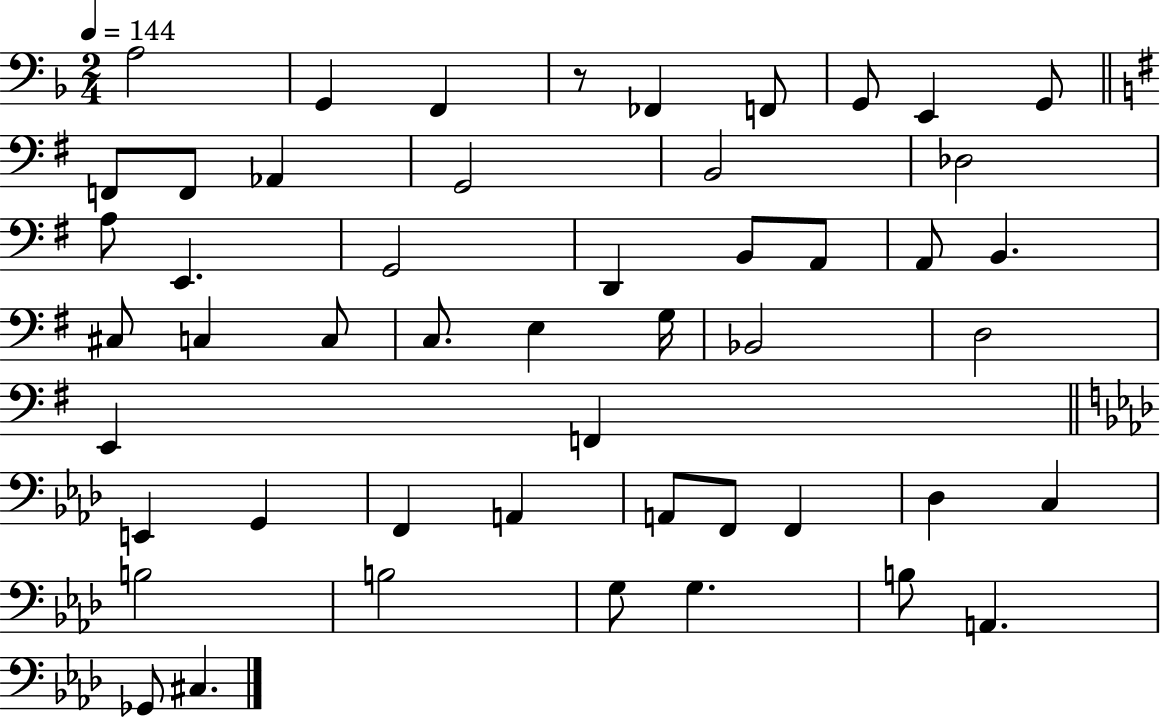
{
  \clef bass
  \numericTimeSignature
  \time 2/4
  \key f \major
  \tempo 4 = 144
  a2 | g,4 f,4 | r8 fes,4 f,8 | g,8 e,4 g,8 | \break \bar "||" \break \key e \minor f,8 f,8 aes,4 | g,2 | b,2 | des2 | \break a8 e,4. | g,2 | d,4 b,8 a,8 | a,8 b,4. | \break cis8 c4 c8 | c8. e4 g16 | bes,2 | d2 | \break e,4 f,4 | \bar "||" \break \key aes \major e,4 g,4 | f,4 a,4 | a,8 f,8 f,4 | des4 c4 | \break b2 | b2 | g8 g4. | b8 a,4. | \break ges,8 cis4. | \bar "|."
}